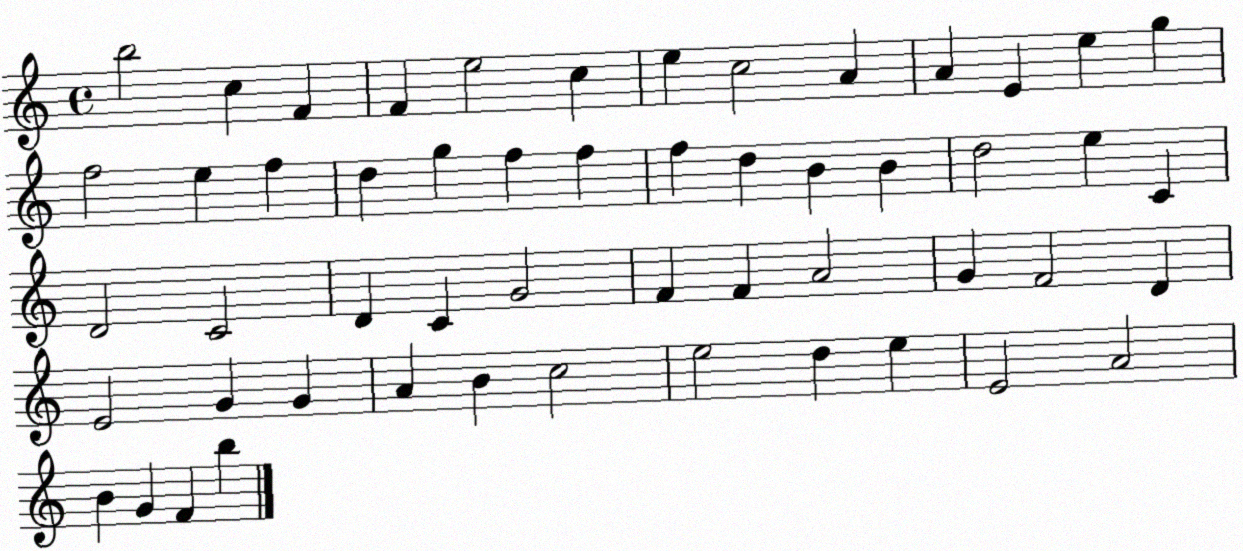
X:1
T:
M:C
L:1/8
K:C
b4 c2 F2 | F2 e4 c2 | e2 c4 A2 | A2 E2 e2 g2 |
f4 e2 f2 | d2 g2 f2 f2 | f2 d2 B2 B2 | d4 e2 C2 |
D4 C4 | D2 C2 G4 | F2 F2 A4 | G2 F4 D2 |
E4 G2 G2 | A2 B2 c4 | e4 d2 e2 | E4 A4 |
B2 G2 F2 b2 |]